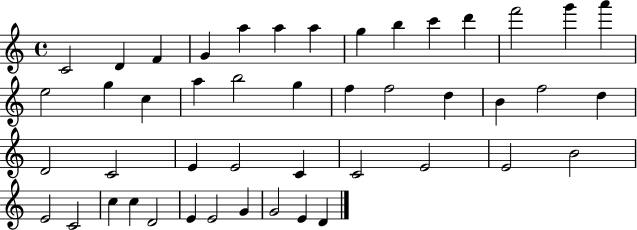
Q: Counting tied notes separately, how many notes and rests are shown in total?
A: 46